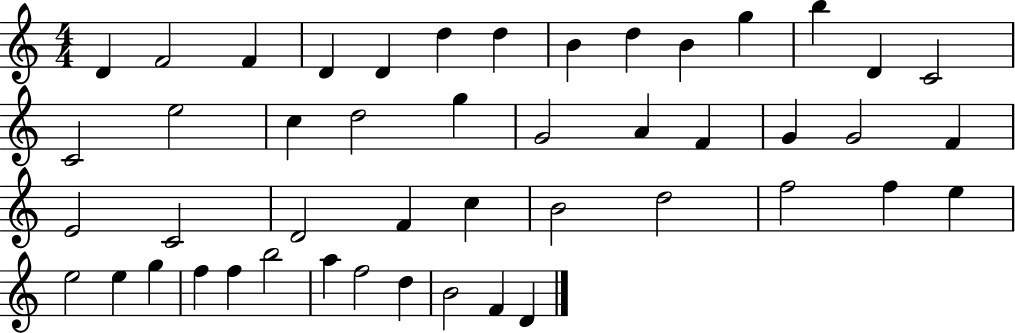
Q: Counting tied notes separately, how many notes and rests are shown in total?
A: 47